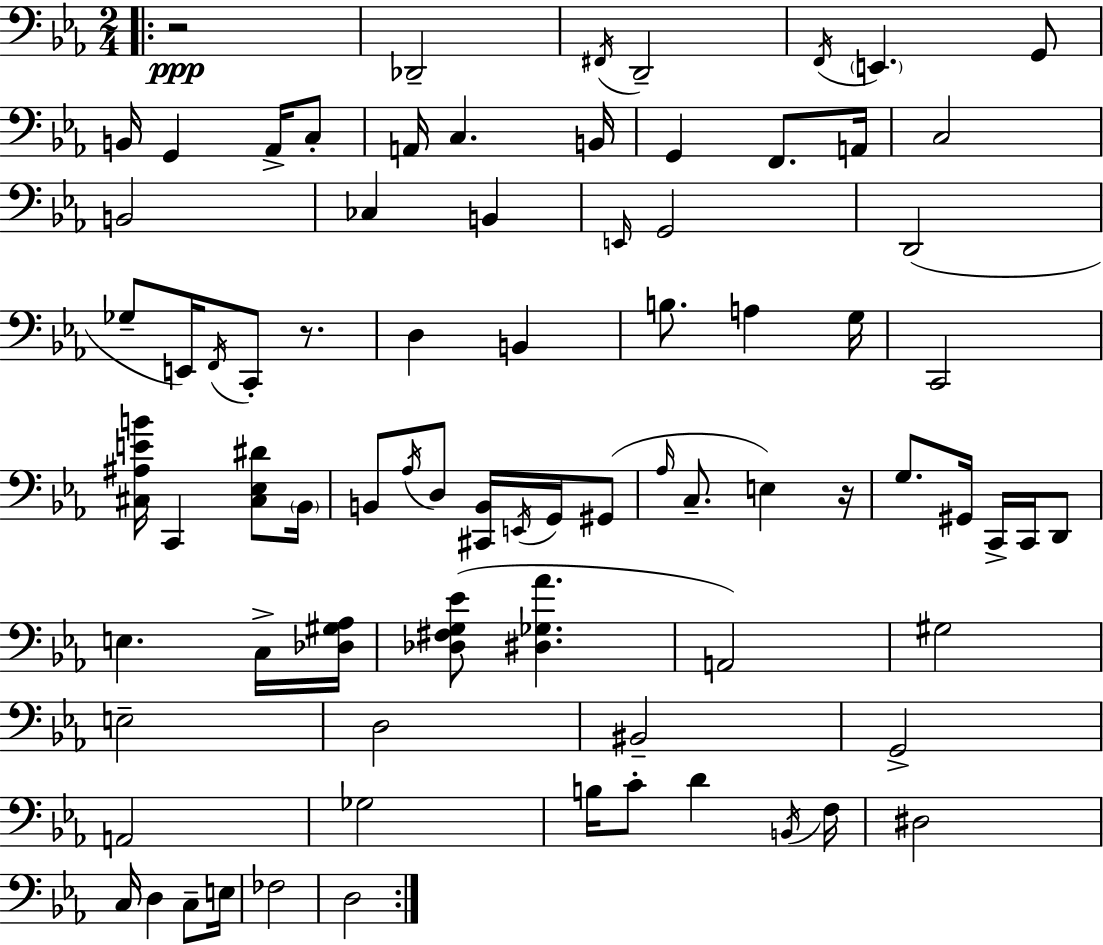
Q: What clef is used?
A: bass